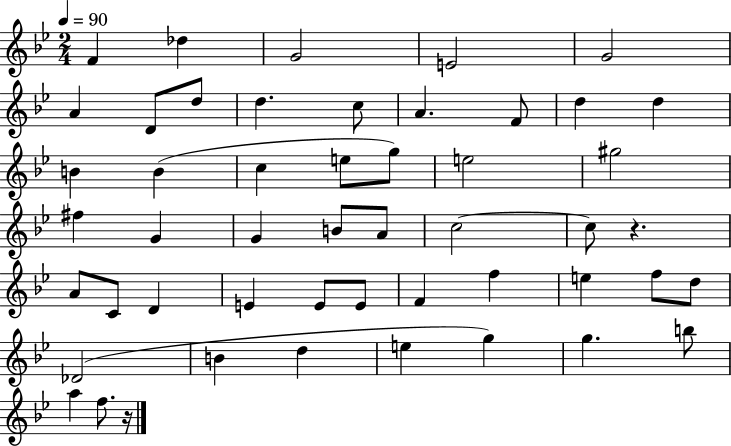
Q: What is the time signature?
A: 2/4